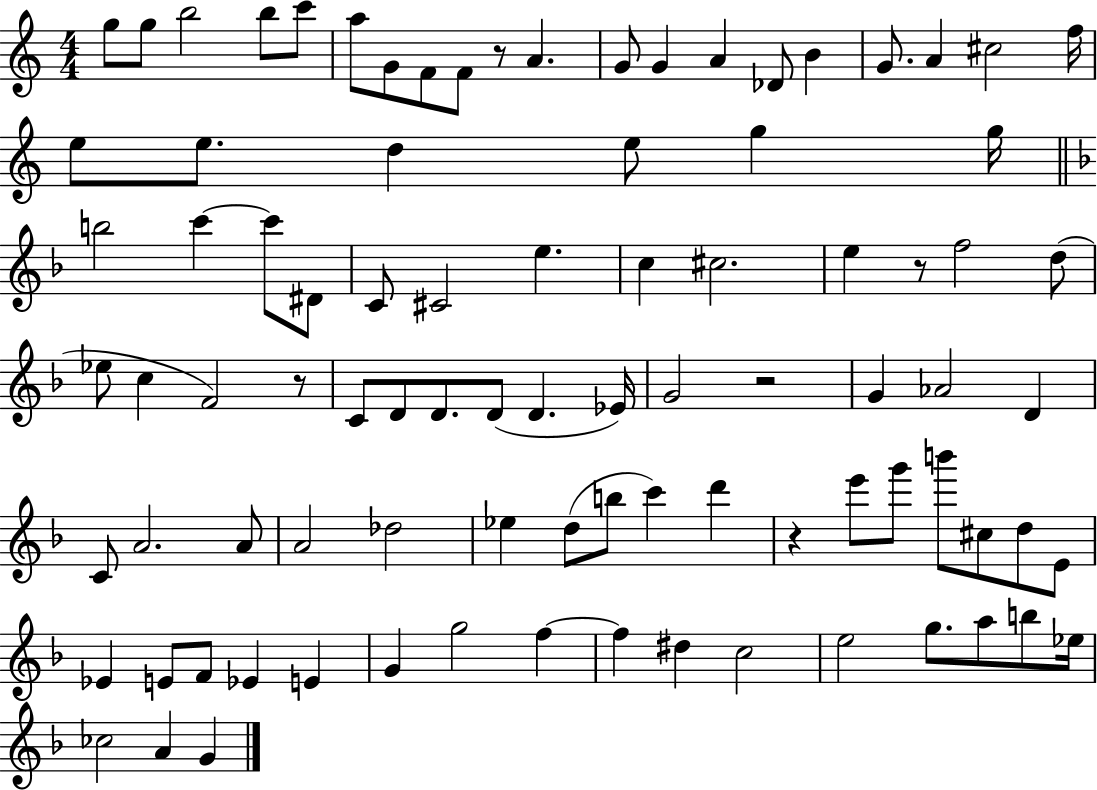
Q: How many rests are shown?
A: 5